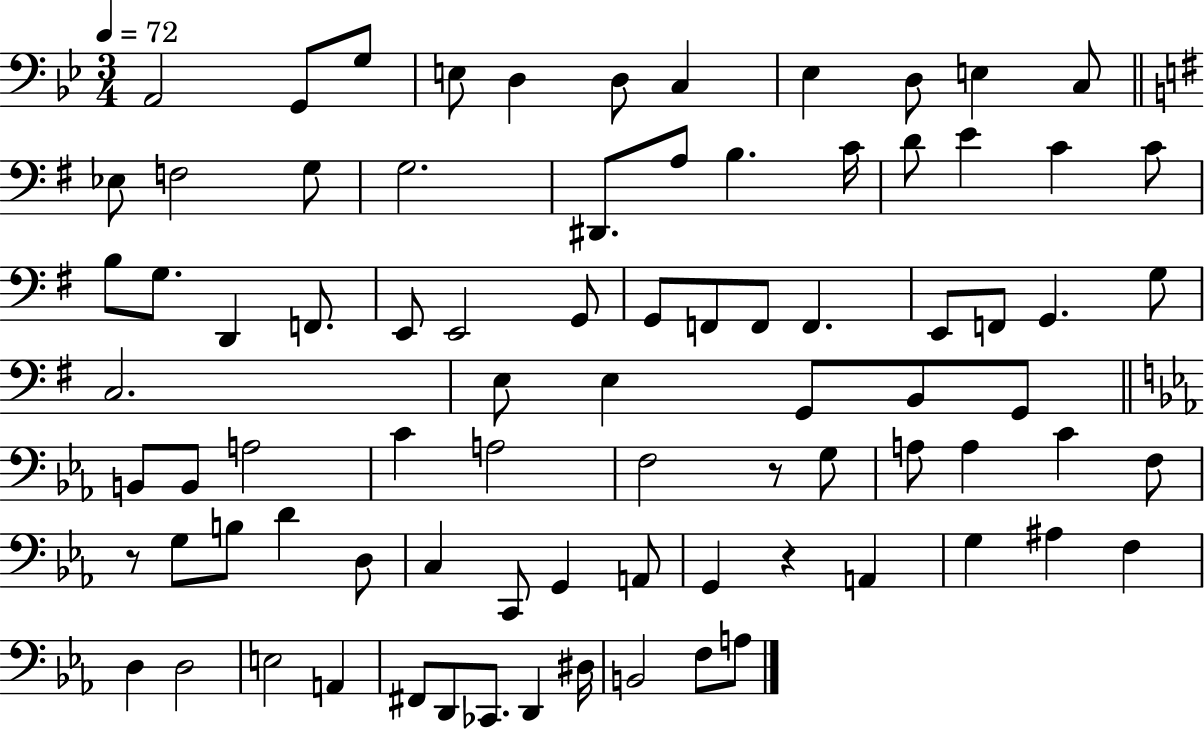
X:1
T:
M:3/4
L:1/8
Q:1/4=72
K:Bb clef=bass
A,,4 G,, G, | =E, D,2 D, C,2 | E,2 D, =E,2 C, ||
K:G clef=bass
_E, =F,4 G, | G,6 | ^D,,3/2 A, B,3 C/2 | D E2 C2 C |
B, G,3/2 D,,2 =F,,3/2 | E,, E,,4 G,, | G,, =F,, =F,, =F,,3 | E,, =F,, G,,3 G, |
C,6 | E, E,2 G,, B,, G,, ||
K:Eb clef=bass
=B,, =B,, =A,4 | C2 =A,4 | F,4 z G, | =A, =A,2 C2 F, |
z G, =B, D2 D, | C,2 C,, G,,2 =A,, | G,,2 z2 =A,,2 | G,2 ^A,2 F,2 |
D,2 D,4 | =E,4 =A,,2 | ^F,, D,, _C,,3/2 D,,2 ^D,/2 | =B,,4 F, =A, |]